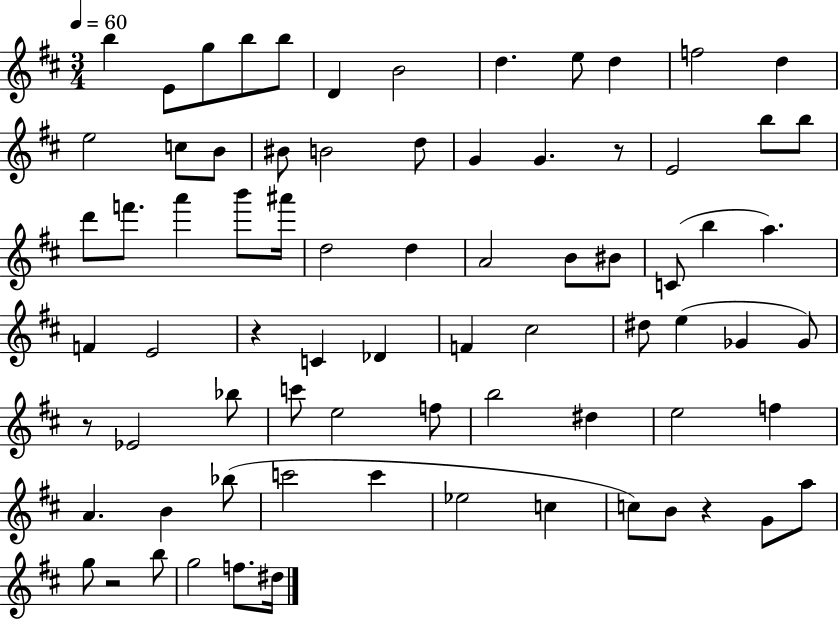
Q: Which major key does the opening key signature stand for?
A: D major